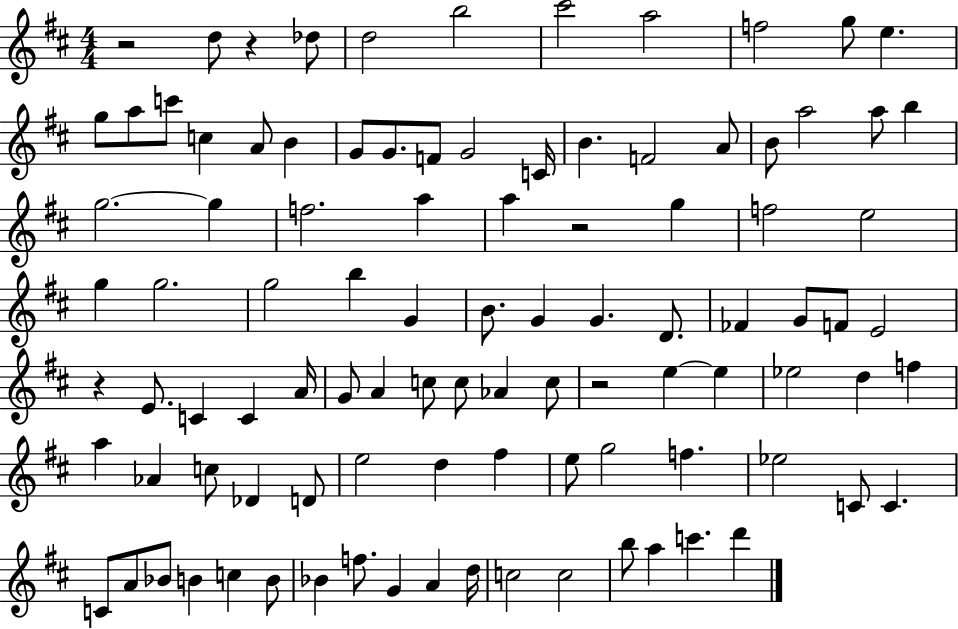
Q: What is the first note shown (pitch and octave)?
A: D5